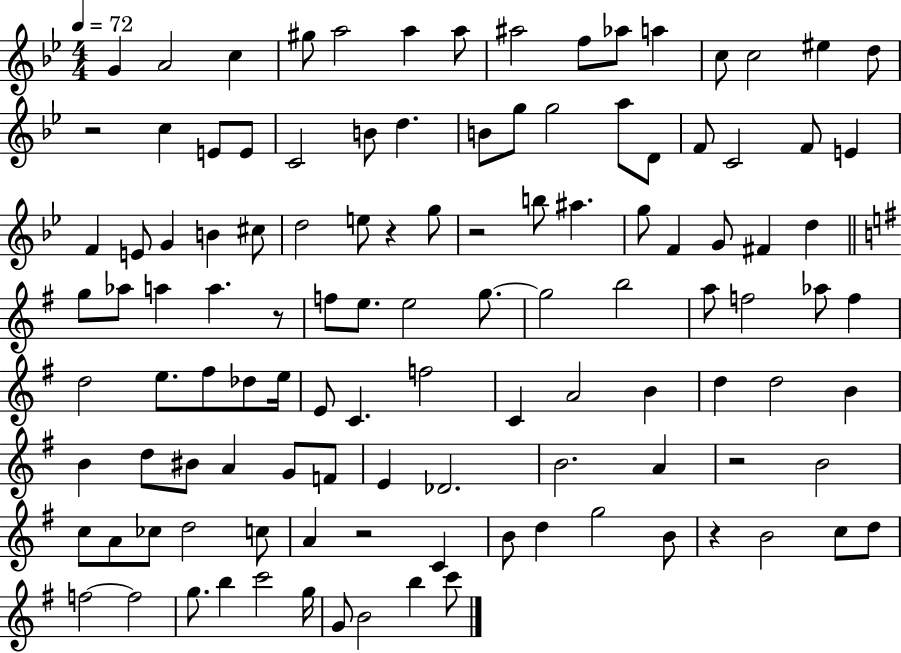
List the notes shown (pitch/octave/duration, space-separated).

G4/q A4/h C5/q G#5/e A5/h A5/q A5/e A#5/h F5/e Ab5/e A5/q C5/e C5/h E#5/q D5/e R/h C5/q E4/e E4/e C4/h B4/e D5/q. B4/e G5/e G5/h A5/e D4/e F4/e C4/h F4/e E4/q F4/q E4/e G4/q B4/q C#5/e D5/h E5/e R/q G5/e R/h B5/e A#5/q. G5/e F4/q G4/e F#4/q D5/q G5/e Ab5/e A5/q A5/q. R/e F5/e E5/e. E5/h G5/e. G5/h B5/h A5/e F5/h Ab5/e F5/q D5/h E5/e. F#5/e Db5/e E5/s E4/e C4/q. F5/h C4/q A4/h B4/q D5/q D5/h B4/q B4/q D5/e B#4/e A4/q G4/e F4/e E4/q Db4/h. B4/h. A4/q R/h B4/h C5/e A4/e Cb5/e D5/h C5/e A4/q R/h C4/q B4/e D5/q G5/h B4/e R/q B4/h C5/e D5/e F5/h F5/h G5/e. B5/q C6/h G5/s G4/e B4/h B5/q C6/e